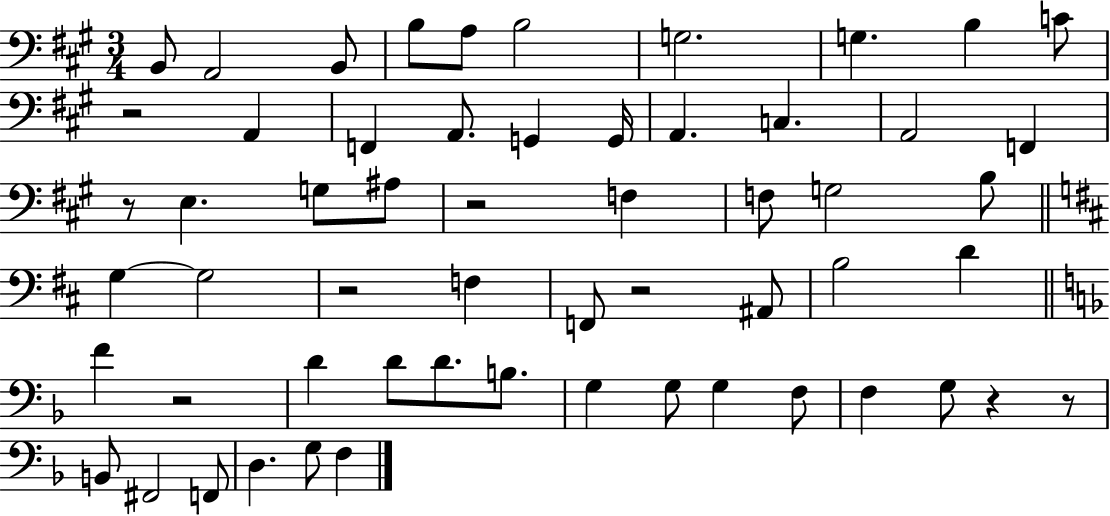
{
  \clef bass
  \numericTimeSignature
  \time 3/4
  \key a \major
  b,8 a,2 b,8 | b8 a8 b2 | g2. | g4. b4 c'8 | \break r2 a,4 | f,4 a,8. g,4 g,16 | a,4. c4. | a,2 f,4 | \break r8 e4. g8 ais8 | r2 f4 | f8 g2 b8 | \bar "||" \break \key d \major g4~ g2 | r2 f4 | f,8 r2 ais,8 | b2 d'4 | \break \bar "||" \break \key f \major f'4 r2 | d'4 d'8 d'8. b8. | g4 g8 g4 f8 | f4 g8 r4 r8 | \break b,8 fis,2 f,8 | d4. g8 f4 | \bar "|."
}